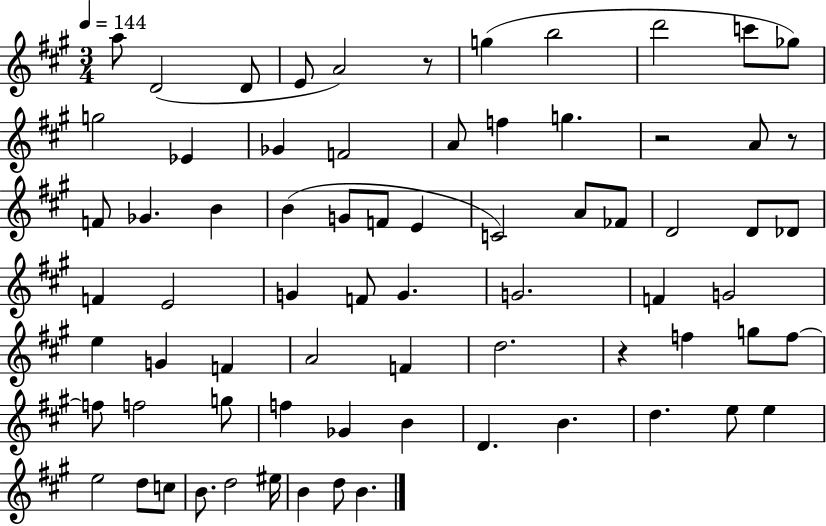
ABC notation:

X:1
T:
M:3/4
L:1/8
Q:1/4=144
K:A
a (D4 D | E A4) z | (=g2 b4 | d'4 =c' _g) |
=g4 _E2 | _G2 =F4 | A =f2 =g3 | z4 A z |
=F _G3 B2 | (B2 =G =F E2 | =C4) A _F | D4 D _D |
=F2 E4 | =G2 =F =G3 | =G6 | =F2 =G4 |
e2 =G2 =F2 | A4 =F2 | d6 | z2 =f2 =g =f- |
=f =f4 =g | =f2 _G2 B2 | D3 B3 | d3 e e2 |
e4 d =c | B3/2 d4 ^e/2 | B2 d B3 |]